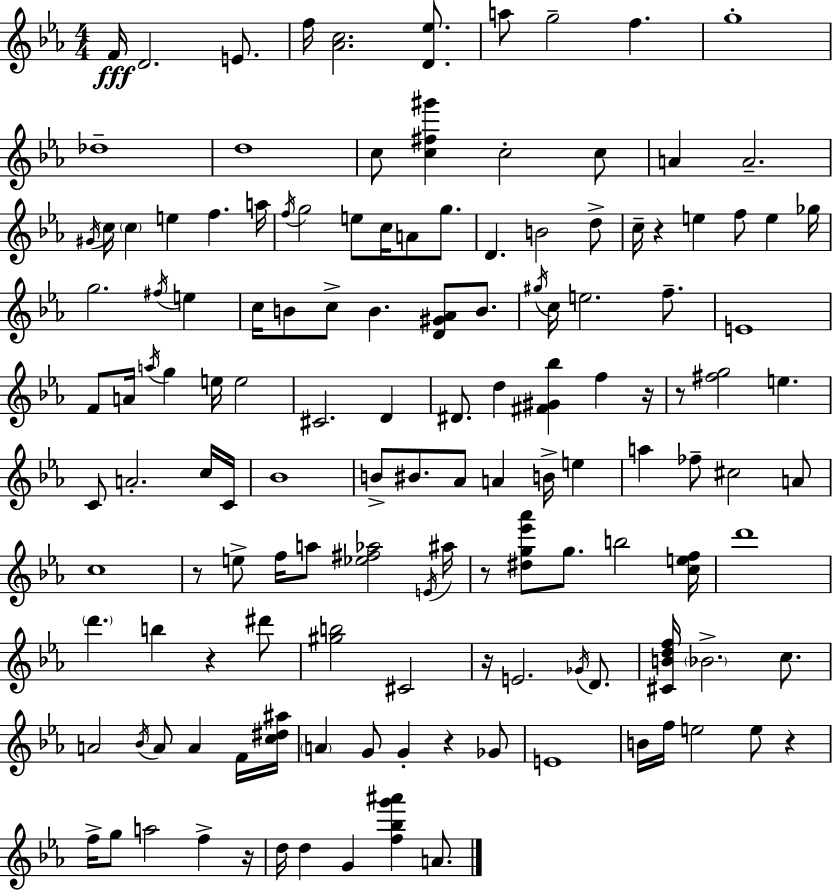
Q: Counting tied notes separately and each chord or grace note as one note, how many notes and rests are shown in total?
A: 138